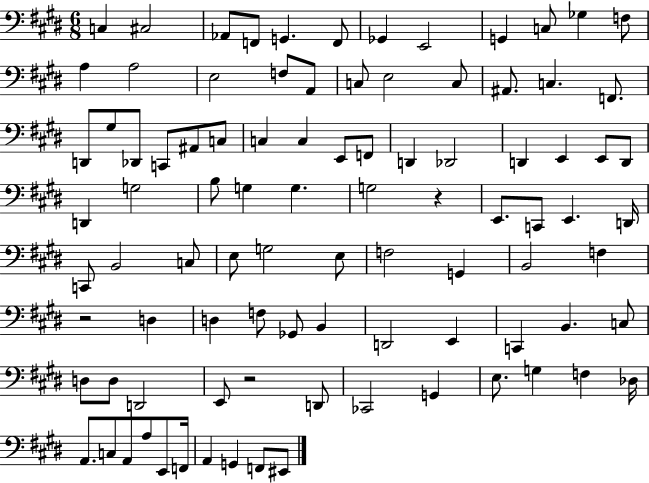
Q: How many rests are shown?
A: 3